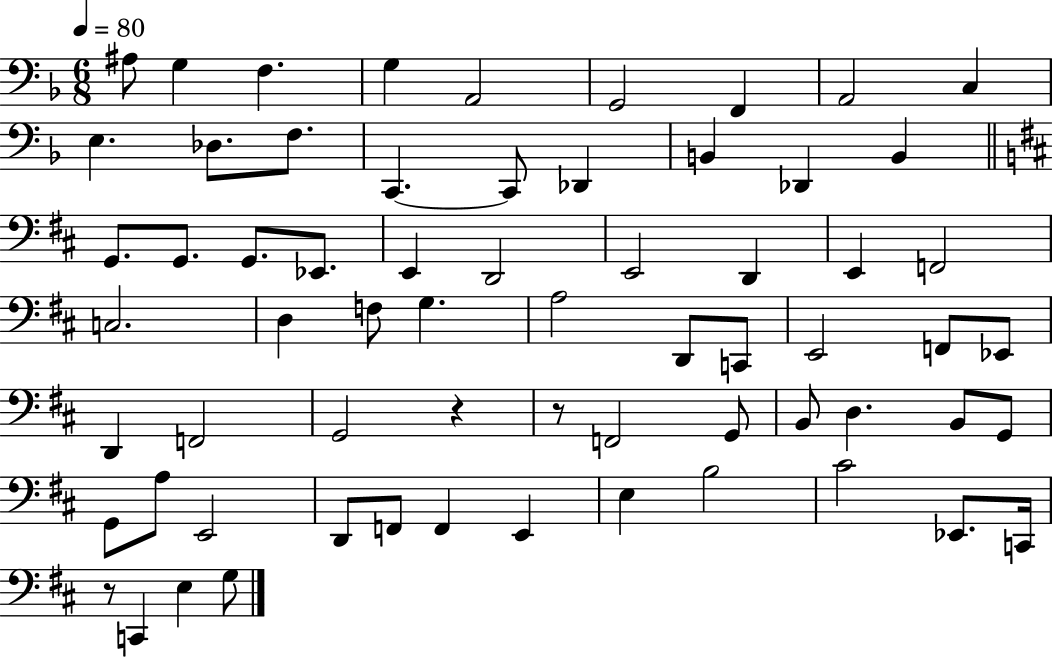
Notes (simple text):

A#3/e G3/q F3/q. G3/q A2/h G2/h F2/q A2/h C3/q E3/q. Db3/e. F3/e. C2/q. C2/e Db2/q B2/q Db2/q B2/q G2/e. G2/e. G2/e. Eb2/e. E2/q D2/h E2/h D2/q E2/q F2/h C3/h. D3/q F3/e G3/q. A3/h D2/e C2/e E2/h F2/e Eb2/e D2/q F2/h G2/h R/q R/e F2/h G2/e B2/e D3/q. B2/e G2/e G2/e A3/e E2/h D2/e F2/e F2/q E2/q E3/q B3/h C#4/h Eb2/e. C2/s R/e C2/q E3/q G3/e